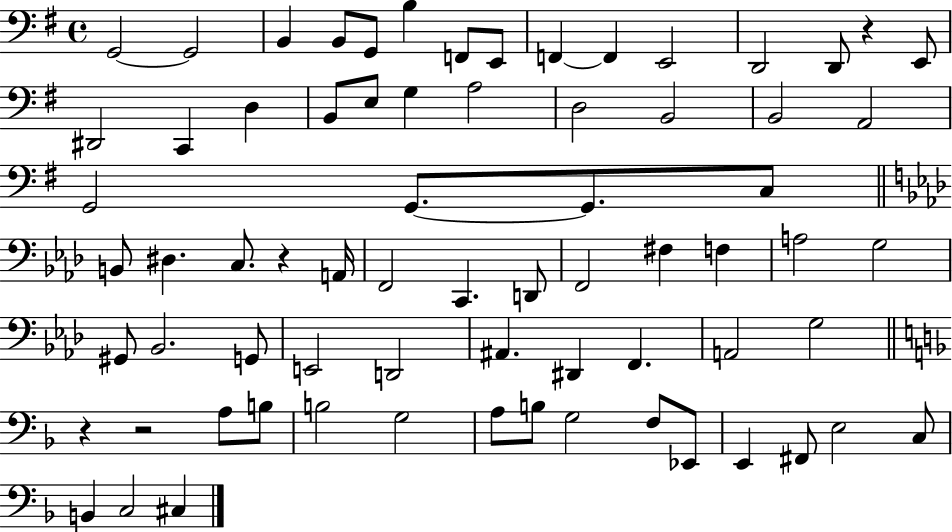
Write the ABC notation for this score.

X:1
T:
M:C
L:1/8
K:G clef=bass
G,,4- G,,4 | B,,2 B,, G,, B,2 =F,, E,, | =F,,2- =F,,2 E,,4 | D,,4 D,, z2 E,, |
^D,,4 C,,2 =D,2 | B,, E, G,2 A,4 | D,4 B,,4 | B,,4 A,,4 |
G,,4 G,,3/2- G,,3/2 C, ||
K:Ab clef=bass
=B,, ^D,3 C,3/2 z2 =A,,/2 | F,,4 C,,3 =D,, | F,,4 ^F,2 =F,2 | =A,4 G,4 |
^G,, B,,6 =G,, | =E,,4 =D,,4 | ^A,,3 ^D,,2 F,,3 | =A,,4 G,4 ||
K:F clef=bass
z2 z4 A, =B, | =B,4 G,4 | A, =B, G,4 F, _E,, | E,,2 ^F,, E,4 C, |
=B,,2 C,4 ^C,2 |]